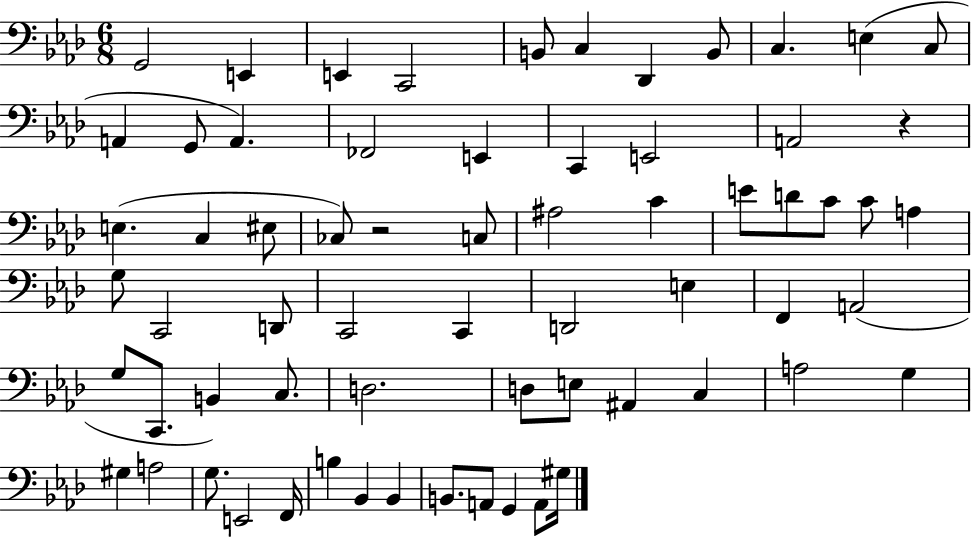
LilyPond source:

{
  \clef bass
  \numericTimeSignature
  \time 6/8
  \key aes \major
  g,2 e,4 | e,4 c,2 | b,8 c4 des,4 b,8 | c4. e4( c8 | \break a,4 g,8 a,4.) | fes,2 e,4 | c,4 e,2 | a,2 r4 | \break e4.( c4 eis8 | ces8) r2 c8 | ais2 c'4 | e'8 d'8 c'8 c'8 a4 | \break g8 c,2 d,8 | c,2 c,4 | d,2 e4 | f,4 a,2( | \break g8 c,8. b,4) c8. | d2. | d8 e8 ais,4 c4 | a2 g4 | \break gis4 a2 | g8. e,2 f,16 | b4 bes,4 bes,4 | b,8. a,8 g,4 a,8 gis16 | \break \bar "|."
}